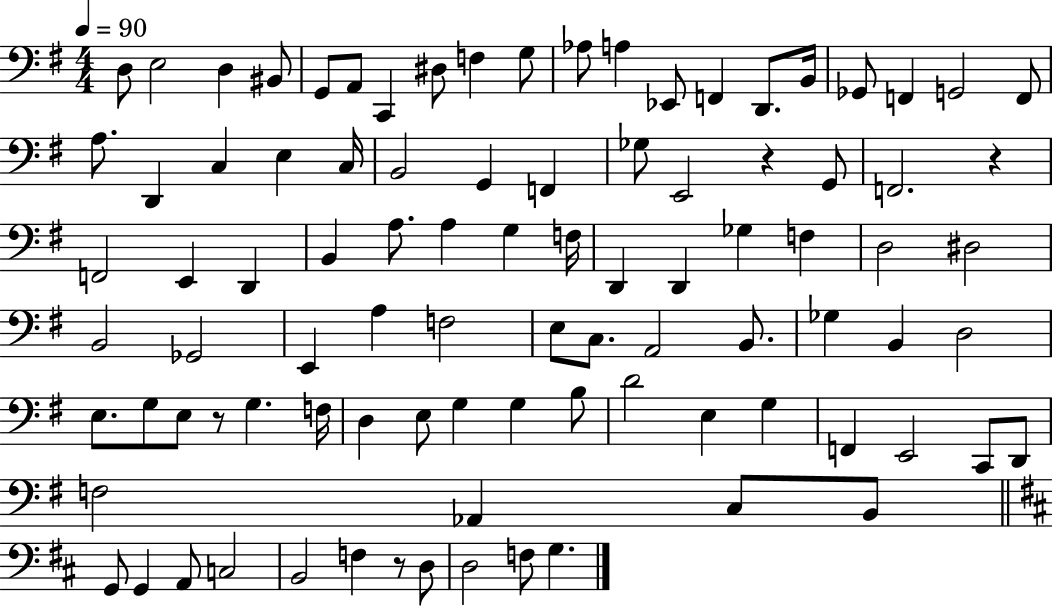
D3/e E3/h D3/q B#2/e G2/e A2/e C2/q D#3/e F3/q G3/e Ab3/e A3/q Eb2/e F2/q D2/e. B2/s Gb2/e F2/q G2/h F2/e A3/e. D2/q C3/q E3/q C3/s B2/h G2/q F2/q Gb3/e E2/h R/q G2/e F2/h. R/q F2/h E2/q D2/q B2/q A3/e. A3/q G3/q F3/s D2/q D2/q Gb3/q F3/q D3/h D#3/h B2/h Gb2/h E2/q A3/q F3/h E3/e C3/e. A2/h B2/e. Gb3/q B2/q D3/h E3/e. G3/e E3/e R/e G3/q. F3/s D3/q E3/e G3/q G3/q B3/e D4/h E3/q G3/q F2/q E2/h C2/e D2/e F3/h Ab2/q C3/e B2/e G2/e G2/q A2/e C3/h B2/h F3/q R/e D3/e D3/h F3/e G3/q.